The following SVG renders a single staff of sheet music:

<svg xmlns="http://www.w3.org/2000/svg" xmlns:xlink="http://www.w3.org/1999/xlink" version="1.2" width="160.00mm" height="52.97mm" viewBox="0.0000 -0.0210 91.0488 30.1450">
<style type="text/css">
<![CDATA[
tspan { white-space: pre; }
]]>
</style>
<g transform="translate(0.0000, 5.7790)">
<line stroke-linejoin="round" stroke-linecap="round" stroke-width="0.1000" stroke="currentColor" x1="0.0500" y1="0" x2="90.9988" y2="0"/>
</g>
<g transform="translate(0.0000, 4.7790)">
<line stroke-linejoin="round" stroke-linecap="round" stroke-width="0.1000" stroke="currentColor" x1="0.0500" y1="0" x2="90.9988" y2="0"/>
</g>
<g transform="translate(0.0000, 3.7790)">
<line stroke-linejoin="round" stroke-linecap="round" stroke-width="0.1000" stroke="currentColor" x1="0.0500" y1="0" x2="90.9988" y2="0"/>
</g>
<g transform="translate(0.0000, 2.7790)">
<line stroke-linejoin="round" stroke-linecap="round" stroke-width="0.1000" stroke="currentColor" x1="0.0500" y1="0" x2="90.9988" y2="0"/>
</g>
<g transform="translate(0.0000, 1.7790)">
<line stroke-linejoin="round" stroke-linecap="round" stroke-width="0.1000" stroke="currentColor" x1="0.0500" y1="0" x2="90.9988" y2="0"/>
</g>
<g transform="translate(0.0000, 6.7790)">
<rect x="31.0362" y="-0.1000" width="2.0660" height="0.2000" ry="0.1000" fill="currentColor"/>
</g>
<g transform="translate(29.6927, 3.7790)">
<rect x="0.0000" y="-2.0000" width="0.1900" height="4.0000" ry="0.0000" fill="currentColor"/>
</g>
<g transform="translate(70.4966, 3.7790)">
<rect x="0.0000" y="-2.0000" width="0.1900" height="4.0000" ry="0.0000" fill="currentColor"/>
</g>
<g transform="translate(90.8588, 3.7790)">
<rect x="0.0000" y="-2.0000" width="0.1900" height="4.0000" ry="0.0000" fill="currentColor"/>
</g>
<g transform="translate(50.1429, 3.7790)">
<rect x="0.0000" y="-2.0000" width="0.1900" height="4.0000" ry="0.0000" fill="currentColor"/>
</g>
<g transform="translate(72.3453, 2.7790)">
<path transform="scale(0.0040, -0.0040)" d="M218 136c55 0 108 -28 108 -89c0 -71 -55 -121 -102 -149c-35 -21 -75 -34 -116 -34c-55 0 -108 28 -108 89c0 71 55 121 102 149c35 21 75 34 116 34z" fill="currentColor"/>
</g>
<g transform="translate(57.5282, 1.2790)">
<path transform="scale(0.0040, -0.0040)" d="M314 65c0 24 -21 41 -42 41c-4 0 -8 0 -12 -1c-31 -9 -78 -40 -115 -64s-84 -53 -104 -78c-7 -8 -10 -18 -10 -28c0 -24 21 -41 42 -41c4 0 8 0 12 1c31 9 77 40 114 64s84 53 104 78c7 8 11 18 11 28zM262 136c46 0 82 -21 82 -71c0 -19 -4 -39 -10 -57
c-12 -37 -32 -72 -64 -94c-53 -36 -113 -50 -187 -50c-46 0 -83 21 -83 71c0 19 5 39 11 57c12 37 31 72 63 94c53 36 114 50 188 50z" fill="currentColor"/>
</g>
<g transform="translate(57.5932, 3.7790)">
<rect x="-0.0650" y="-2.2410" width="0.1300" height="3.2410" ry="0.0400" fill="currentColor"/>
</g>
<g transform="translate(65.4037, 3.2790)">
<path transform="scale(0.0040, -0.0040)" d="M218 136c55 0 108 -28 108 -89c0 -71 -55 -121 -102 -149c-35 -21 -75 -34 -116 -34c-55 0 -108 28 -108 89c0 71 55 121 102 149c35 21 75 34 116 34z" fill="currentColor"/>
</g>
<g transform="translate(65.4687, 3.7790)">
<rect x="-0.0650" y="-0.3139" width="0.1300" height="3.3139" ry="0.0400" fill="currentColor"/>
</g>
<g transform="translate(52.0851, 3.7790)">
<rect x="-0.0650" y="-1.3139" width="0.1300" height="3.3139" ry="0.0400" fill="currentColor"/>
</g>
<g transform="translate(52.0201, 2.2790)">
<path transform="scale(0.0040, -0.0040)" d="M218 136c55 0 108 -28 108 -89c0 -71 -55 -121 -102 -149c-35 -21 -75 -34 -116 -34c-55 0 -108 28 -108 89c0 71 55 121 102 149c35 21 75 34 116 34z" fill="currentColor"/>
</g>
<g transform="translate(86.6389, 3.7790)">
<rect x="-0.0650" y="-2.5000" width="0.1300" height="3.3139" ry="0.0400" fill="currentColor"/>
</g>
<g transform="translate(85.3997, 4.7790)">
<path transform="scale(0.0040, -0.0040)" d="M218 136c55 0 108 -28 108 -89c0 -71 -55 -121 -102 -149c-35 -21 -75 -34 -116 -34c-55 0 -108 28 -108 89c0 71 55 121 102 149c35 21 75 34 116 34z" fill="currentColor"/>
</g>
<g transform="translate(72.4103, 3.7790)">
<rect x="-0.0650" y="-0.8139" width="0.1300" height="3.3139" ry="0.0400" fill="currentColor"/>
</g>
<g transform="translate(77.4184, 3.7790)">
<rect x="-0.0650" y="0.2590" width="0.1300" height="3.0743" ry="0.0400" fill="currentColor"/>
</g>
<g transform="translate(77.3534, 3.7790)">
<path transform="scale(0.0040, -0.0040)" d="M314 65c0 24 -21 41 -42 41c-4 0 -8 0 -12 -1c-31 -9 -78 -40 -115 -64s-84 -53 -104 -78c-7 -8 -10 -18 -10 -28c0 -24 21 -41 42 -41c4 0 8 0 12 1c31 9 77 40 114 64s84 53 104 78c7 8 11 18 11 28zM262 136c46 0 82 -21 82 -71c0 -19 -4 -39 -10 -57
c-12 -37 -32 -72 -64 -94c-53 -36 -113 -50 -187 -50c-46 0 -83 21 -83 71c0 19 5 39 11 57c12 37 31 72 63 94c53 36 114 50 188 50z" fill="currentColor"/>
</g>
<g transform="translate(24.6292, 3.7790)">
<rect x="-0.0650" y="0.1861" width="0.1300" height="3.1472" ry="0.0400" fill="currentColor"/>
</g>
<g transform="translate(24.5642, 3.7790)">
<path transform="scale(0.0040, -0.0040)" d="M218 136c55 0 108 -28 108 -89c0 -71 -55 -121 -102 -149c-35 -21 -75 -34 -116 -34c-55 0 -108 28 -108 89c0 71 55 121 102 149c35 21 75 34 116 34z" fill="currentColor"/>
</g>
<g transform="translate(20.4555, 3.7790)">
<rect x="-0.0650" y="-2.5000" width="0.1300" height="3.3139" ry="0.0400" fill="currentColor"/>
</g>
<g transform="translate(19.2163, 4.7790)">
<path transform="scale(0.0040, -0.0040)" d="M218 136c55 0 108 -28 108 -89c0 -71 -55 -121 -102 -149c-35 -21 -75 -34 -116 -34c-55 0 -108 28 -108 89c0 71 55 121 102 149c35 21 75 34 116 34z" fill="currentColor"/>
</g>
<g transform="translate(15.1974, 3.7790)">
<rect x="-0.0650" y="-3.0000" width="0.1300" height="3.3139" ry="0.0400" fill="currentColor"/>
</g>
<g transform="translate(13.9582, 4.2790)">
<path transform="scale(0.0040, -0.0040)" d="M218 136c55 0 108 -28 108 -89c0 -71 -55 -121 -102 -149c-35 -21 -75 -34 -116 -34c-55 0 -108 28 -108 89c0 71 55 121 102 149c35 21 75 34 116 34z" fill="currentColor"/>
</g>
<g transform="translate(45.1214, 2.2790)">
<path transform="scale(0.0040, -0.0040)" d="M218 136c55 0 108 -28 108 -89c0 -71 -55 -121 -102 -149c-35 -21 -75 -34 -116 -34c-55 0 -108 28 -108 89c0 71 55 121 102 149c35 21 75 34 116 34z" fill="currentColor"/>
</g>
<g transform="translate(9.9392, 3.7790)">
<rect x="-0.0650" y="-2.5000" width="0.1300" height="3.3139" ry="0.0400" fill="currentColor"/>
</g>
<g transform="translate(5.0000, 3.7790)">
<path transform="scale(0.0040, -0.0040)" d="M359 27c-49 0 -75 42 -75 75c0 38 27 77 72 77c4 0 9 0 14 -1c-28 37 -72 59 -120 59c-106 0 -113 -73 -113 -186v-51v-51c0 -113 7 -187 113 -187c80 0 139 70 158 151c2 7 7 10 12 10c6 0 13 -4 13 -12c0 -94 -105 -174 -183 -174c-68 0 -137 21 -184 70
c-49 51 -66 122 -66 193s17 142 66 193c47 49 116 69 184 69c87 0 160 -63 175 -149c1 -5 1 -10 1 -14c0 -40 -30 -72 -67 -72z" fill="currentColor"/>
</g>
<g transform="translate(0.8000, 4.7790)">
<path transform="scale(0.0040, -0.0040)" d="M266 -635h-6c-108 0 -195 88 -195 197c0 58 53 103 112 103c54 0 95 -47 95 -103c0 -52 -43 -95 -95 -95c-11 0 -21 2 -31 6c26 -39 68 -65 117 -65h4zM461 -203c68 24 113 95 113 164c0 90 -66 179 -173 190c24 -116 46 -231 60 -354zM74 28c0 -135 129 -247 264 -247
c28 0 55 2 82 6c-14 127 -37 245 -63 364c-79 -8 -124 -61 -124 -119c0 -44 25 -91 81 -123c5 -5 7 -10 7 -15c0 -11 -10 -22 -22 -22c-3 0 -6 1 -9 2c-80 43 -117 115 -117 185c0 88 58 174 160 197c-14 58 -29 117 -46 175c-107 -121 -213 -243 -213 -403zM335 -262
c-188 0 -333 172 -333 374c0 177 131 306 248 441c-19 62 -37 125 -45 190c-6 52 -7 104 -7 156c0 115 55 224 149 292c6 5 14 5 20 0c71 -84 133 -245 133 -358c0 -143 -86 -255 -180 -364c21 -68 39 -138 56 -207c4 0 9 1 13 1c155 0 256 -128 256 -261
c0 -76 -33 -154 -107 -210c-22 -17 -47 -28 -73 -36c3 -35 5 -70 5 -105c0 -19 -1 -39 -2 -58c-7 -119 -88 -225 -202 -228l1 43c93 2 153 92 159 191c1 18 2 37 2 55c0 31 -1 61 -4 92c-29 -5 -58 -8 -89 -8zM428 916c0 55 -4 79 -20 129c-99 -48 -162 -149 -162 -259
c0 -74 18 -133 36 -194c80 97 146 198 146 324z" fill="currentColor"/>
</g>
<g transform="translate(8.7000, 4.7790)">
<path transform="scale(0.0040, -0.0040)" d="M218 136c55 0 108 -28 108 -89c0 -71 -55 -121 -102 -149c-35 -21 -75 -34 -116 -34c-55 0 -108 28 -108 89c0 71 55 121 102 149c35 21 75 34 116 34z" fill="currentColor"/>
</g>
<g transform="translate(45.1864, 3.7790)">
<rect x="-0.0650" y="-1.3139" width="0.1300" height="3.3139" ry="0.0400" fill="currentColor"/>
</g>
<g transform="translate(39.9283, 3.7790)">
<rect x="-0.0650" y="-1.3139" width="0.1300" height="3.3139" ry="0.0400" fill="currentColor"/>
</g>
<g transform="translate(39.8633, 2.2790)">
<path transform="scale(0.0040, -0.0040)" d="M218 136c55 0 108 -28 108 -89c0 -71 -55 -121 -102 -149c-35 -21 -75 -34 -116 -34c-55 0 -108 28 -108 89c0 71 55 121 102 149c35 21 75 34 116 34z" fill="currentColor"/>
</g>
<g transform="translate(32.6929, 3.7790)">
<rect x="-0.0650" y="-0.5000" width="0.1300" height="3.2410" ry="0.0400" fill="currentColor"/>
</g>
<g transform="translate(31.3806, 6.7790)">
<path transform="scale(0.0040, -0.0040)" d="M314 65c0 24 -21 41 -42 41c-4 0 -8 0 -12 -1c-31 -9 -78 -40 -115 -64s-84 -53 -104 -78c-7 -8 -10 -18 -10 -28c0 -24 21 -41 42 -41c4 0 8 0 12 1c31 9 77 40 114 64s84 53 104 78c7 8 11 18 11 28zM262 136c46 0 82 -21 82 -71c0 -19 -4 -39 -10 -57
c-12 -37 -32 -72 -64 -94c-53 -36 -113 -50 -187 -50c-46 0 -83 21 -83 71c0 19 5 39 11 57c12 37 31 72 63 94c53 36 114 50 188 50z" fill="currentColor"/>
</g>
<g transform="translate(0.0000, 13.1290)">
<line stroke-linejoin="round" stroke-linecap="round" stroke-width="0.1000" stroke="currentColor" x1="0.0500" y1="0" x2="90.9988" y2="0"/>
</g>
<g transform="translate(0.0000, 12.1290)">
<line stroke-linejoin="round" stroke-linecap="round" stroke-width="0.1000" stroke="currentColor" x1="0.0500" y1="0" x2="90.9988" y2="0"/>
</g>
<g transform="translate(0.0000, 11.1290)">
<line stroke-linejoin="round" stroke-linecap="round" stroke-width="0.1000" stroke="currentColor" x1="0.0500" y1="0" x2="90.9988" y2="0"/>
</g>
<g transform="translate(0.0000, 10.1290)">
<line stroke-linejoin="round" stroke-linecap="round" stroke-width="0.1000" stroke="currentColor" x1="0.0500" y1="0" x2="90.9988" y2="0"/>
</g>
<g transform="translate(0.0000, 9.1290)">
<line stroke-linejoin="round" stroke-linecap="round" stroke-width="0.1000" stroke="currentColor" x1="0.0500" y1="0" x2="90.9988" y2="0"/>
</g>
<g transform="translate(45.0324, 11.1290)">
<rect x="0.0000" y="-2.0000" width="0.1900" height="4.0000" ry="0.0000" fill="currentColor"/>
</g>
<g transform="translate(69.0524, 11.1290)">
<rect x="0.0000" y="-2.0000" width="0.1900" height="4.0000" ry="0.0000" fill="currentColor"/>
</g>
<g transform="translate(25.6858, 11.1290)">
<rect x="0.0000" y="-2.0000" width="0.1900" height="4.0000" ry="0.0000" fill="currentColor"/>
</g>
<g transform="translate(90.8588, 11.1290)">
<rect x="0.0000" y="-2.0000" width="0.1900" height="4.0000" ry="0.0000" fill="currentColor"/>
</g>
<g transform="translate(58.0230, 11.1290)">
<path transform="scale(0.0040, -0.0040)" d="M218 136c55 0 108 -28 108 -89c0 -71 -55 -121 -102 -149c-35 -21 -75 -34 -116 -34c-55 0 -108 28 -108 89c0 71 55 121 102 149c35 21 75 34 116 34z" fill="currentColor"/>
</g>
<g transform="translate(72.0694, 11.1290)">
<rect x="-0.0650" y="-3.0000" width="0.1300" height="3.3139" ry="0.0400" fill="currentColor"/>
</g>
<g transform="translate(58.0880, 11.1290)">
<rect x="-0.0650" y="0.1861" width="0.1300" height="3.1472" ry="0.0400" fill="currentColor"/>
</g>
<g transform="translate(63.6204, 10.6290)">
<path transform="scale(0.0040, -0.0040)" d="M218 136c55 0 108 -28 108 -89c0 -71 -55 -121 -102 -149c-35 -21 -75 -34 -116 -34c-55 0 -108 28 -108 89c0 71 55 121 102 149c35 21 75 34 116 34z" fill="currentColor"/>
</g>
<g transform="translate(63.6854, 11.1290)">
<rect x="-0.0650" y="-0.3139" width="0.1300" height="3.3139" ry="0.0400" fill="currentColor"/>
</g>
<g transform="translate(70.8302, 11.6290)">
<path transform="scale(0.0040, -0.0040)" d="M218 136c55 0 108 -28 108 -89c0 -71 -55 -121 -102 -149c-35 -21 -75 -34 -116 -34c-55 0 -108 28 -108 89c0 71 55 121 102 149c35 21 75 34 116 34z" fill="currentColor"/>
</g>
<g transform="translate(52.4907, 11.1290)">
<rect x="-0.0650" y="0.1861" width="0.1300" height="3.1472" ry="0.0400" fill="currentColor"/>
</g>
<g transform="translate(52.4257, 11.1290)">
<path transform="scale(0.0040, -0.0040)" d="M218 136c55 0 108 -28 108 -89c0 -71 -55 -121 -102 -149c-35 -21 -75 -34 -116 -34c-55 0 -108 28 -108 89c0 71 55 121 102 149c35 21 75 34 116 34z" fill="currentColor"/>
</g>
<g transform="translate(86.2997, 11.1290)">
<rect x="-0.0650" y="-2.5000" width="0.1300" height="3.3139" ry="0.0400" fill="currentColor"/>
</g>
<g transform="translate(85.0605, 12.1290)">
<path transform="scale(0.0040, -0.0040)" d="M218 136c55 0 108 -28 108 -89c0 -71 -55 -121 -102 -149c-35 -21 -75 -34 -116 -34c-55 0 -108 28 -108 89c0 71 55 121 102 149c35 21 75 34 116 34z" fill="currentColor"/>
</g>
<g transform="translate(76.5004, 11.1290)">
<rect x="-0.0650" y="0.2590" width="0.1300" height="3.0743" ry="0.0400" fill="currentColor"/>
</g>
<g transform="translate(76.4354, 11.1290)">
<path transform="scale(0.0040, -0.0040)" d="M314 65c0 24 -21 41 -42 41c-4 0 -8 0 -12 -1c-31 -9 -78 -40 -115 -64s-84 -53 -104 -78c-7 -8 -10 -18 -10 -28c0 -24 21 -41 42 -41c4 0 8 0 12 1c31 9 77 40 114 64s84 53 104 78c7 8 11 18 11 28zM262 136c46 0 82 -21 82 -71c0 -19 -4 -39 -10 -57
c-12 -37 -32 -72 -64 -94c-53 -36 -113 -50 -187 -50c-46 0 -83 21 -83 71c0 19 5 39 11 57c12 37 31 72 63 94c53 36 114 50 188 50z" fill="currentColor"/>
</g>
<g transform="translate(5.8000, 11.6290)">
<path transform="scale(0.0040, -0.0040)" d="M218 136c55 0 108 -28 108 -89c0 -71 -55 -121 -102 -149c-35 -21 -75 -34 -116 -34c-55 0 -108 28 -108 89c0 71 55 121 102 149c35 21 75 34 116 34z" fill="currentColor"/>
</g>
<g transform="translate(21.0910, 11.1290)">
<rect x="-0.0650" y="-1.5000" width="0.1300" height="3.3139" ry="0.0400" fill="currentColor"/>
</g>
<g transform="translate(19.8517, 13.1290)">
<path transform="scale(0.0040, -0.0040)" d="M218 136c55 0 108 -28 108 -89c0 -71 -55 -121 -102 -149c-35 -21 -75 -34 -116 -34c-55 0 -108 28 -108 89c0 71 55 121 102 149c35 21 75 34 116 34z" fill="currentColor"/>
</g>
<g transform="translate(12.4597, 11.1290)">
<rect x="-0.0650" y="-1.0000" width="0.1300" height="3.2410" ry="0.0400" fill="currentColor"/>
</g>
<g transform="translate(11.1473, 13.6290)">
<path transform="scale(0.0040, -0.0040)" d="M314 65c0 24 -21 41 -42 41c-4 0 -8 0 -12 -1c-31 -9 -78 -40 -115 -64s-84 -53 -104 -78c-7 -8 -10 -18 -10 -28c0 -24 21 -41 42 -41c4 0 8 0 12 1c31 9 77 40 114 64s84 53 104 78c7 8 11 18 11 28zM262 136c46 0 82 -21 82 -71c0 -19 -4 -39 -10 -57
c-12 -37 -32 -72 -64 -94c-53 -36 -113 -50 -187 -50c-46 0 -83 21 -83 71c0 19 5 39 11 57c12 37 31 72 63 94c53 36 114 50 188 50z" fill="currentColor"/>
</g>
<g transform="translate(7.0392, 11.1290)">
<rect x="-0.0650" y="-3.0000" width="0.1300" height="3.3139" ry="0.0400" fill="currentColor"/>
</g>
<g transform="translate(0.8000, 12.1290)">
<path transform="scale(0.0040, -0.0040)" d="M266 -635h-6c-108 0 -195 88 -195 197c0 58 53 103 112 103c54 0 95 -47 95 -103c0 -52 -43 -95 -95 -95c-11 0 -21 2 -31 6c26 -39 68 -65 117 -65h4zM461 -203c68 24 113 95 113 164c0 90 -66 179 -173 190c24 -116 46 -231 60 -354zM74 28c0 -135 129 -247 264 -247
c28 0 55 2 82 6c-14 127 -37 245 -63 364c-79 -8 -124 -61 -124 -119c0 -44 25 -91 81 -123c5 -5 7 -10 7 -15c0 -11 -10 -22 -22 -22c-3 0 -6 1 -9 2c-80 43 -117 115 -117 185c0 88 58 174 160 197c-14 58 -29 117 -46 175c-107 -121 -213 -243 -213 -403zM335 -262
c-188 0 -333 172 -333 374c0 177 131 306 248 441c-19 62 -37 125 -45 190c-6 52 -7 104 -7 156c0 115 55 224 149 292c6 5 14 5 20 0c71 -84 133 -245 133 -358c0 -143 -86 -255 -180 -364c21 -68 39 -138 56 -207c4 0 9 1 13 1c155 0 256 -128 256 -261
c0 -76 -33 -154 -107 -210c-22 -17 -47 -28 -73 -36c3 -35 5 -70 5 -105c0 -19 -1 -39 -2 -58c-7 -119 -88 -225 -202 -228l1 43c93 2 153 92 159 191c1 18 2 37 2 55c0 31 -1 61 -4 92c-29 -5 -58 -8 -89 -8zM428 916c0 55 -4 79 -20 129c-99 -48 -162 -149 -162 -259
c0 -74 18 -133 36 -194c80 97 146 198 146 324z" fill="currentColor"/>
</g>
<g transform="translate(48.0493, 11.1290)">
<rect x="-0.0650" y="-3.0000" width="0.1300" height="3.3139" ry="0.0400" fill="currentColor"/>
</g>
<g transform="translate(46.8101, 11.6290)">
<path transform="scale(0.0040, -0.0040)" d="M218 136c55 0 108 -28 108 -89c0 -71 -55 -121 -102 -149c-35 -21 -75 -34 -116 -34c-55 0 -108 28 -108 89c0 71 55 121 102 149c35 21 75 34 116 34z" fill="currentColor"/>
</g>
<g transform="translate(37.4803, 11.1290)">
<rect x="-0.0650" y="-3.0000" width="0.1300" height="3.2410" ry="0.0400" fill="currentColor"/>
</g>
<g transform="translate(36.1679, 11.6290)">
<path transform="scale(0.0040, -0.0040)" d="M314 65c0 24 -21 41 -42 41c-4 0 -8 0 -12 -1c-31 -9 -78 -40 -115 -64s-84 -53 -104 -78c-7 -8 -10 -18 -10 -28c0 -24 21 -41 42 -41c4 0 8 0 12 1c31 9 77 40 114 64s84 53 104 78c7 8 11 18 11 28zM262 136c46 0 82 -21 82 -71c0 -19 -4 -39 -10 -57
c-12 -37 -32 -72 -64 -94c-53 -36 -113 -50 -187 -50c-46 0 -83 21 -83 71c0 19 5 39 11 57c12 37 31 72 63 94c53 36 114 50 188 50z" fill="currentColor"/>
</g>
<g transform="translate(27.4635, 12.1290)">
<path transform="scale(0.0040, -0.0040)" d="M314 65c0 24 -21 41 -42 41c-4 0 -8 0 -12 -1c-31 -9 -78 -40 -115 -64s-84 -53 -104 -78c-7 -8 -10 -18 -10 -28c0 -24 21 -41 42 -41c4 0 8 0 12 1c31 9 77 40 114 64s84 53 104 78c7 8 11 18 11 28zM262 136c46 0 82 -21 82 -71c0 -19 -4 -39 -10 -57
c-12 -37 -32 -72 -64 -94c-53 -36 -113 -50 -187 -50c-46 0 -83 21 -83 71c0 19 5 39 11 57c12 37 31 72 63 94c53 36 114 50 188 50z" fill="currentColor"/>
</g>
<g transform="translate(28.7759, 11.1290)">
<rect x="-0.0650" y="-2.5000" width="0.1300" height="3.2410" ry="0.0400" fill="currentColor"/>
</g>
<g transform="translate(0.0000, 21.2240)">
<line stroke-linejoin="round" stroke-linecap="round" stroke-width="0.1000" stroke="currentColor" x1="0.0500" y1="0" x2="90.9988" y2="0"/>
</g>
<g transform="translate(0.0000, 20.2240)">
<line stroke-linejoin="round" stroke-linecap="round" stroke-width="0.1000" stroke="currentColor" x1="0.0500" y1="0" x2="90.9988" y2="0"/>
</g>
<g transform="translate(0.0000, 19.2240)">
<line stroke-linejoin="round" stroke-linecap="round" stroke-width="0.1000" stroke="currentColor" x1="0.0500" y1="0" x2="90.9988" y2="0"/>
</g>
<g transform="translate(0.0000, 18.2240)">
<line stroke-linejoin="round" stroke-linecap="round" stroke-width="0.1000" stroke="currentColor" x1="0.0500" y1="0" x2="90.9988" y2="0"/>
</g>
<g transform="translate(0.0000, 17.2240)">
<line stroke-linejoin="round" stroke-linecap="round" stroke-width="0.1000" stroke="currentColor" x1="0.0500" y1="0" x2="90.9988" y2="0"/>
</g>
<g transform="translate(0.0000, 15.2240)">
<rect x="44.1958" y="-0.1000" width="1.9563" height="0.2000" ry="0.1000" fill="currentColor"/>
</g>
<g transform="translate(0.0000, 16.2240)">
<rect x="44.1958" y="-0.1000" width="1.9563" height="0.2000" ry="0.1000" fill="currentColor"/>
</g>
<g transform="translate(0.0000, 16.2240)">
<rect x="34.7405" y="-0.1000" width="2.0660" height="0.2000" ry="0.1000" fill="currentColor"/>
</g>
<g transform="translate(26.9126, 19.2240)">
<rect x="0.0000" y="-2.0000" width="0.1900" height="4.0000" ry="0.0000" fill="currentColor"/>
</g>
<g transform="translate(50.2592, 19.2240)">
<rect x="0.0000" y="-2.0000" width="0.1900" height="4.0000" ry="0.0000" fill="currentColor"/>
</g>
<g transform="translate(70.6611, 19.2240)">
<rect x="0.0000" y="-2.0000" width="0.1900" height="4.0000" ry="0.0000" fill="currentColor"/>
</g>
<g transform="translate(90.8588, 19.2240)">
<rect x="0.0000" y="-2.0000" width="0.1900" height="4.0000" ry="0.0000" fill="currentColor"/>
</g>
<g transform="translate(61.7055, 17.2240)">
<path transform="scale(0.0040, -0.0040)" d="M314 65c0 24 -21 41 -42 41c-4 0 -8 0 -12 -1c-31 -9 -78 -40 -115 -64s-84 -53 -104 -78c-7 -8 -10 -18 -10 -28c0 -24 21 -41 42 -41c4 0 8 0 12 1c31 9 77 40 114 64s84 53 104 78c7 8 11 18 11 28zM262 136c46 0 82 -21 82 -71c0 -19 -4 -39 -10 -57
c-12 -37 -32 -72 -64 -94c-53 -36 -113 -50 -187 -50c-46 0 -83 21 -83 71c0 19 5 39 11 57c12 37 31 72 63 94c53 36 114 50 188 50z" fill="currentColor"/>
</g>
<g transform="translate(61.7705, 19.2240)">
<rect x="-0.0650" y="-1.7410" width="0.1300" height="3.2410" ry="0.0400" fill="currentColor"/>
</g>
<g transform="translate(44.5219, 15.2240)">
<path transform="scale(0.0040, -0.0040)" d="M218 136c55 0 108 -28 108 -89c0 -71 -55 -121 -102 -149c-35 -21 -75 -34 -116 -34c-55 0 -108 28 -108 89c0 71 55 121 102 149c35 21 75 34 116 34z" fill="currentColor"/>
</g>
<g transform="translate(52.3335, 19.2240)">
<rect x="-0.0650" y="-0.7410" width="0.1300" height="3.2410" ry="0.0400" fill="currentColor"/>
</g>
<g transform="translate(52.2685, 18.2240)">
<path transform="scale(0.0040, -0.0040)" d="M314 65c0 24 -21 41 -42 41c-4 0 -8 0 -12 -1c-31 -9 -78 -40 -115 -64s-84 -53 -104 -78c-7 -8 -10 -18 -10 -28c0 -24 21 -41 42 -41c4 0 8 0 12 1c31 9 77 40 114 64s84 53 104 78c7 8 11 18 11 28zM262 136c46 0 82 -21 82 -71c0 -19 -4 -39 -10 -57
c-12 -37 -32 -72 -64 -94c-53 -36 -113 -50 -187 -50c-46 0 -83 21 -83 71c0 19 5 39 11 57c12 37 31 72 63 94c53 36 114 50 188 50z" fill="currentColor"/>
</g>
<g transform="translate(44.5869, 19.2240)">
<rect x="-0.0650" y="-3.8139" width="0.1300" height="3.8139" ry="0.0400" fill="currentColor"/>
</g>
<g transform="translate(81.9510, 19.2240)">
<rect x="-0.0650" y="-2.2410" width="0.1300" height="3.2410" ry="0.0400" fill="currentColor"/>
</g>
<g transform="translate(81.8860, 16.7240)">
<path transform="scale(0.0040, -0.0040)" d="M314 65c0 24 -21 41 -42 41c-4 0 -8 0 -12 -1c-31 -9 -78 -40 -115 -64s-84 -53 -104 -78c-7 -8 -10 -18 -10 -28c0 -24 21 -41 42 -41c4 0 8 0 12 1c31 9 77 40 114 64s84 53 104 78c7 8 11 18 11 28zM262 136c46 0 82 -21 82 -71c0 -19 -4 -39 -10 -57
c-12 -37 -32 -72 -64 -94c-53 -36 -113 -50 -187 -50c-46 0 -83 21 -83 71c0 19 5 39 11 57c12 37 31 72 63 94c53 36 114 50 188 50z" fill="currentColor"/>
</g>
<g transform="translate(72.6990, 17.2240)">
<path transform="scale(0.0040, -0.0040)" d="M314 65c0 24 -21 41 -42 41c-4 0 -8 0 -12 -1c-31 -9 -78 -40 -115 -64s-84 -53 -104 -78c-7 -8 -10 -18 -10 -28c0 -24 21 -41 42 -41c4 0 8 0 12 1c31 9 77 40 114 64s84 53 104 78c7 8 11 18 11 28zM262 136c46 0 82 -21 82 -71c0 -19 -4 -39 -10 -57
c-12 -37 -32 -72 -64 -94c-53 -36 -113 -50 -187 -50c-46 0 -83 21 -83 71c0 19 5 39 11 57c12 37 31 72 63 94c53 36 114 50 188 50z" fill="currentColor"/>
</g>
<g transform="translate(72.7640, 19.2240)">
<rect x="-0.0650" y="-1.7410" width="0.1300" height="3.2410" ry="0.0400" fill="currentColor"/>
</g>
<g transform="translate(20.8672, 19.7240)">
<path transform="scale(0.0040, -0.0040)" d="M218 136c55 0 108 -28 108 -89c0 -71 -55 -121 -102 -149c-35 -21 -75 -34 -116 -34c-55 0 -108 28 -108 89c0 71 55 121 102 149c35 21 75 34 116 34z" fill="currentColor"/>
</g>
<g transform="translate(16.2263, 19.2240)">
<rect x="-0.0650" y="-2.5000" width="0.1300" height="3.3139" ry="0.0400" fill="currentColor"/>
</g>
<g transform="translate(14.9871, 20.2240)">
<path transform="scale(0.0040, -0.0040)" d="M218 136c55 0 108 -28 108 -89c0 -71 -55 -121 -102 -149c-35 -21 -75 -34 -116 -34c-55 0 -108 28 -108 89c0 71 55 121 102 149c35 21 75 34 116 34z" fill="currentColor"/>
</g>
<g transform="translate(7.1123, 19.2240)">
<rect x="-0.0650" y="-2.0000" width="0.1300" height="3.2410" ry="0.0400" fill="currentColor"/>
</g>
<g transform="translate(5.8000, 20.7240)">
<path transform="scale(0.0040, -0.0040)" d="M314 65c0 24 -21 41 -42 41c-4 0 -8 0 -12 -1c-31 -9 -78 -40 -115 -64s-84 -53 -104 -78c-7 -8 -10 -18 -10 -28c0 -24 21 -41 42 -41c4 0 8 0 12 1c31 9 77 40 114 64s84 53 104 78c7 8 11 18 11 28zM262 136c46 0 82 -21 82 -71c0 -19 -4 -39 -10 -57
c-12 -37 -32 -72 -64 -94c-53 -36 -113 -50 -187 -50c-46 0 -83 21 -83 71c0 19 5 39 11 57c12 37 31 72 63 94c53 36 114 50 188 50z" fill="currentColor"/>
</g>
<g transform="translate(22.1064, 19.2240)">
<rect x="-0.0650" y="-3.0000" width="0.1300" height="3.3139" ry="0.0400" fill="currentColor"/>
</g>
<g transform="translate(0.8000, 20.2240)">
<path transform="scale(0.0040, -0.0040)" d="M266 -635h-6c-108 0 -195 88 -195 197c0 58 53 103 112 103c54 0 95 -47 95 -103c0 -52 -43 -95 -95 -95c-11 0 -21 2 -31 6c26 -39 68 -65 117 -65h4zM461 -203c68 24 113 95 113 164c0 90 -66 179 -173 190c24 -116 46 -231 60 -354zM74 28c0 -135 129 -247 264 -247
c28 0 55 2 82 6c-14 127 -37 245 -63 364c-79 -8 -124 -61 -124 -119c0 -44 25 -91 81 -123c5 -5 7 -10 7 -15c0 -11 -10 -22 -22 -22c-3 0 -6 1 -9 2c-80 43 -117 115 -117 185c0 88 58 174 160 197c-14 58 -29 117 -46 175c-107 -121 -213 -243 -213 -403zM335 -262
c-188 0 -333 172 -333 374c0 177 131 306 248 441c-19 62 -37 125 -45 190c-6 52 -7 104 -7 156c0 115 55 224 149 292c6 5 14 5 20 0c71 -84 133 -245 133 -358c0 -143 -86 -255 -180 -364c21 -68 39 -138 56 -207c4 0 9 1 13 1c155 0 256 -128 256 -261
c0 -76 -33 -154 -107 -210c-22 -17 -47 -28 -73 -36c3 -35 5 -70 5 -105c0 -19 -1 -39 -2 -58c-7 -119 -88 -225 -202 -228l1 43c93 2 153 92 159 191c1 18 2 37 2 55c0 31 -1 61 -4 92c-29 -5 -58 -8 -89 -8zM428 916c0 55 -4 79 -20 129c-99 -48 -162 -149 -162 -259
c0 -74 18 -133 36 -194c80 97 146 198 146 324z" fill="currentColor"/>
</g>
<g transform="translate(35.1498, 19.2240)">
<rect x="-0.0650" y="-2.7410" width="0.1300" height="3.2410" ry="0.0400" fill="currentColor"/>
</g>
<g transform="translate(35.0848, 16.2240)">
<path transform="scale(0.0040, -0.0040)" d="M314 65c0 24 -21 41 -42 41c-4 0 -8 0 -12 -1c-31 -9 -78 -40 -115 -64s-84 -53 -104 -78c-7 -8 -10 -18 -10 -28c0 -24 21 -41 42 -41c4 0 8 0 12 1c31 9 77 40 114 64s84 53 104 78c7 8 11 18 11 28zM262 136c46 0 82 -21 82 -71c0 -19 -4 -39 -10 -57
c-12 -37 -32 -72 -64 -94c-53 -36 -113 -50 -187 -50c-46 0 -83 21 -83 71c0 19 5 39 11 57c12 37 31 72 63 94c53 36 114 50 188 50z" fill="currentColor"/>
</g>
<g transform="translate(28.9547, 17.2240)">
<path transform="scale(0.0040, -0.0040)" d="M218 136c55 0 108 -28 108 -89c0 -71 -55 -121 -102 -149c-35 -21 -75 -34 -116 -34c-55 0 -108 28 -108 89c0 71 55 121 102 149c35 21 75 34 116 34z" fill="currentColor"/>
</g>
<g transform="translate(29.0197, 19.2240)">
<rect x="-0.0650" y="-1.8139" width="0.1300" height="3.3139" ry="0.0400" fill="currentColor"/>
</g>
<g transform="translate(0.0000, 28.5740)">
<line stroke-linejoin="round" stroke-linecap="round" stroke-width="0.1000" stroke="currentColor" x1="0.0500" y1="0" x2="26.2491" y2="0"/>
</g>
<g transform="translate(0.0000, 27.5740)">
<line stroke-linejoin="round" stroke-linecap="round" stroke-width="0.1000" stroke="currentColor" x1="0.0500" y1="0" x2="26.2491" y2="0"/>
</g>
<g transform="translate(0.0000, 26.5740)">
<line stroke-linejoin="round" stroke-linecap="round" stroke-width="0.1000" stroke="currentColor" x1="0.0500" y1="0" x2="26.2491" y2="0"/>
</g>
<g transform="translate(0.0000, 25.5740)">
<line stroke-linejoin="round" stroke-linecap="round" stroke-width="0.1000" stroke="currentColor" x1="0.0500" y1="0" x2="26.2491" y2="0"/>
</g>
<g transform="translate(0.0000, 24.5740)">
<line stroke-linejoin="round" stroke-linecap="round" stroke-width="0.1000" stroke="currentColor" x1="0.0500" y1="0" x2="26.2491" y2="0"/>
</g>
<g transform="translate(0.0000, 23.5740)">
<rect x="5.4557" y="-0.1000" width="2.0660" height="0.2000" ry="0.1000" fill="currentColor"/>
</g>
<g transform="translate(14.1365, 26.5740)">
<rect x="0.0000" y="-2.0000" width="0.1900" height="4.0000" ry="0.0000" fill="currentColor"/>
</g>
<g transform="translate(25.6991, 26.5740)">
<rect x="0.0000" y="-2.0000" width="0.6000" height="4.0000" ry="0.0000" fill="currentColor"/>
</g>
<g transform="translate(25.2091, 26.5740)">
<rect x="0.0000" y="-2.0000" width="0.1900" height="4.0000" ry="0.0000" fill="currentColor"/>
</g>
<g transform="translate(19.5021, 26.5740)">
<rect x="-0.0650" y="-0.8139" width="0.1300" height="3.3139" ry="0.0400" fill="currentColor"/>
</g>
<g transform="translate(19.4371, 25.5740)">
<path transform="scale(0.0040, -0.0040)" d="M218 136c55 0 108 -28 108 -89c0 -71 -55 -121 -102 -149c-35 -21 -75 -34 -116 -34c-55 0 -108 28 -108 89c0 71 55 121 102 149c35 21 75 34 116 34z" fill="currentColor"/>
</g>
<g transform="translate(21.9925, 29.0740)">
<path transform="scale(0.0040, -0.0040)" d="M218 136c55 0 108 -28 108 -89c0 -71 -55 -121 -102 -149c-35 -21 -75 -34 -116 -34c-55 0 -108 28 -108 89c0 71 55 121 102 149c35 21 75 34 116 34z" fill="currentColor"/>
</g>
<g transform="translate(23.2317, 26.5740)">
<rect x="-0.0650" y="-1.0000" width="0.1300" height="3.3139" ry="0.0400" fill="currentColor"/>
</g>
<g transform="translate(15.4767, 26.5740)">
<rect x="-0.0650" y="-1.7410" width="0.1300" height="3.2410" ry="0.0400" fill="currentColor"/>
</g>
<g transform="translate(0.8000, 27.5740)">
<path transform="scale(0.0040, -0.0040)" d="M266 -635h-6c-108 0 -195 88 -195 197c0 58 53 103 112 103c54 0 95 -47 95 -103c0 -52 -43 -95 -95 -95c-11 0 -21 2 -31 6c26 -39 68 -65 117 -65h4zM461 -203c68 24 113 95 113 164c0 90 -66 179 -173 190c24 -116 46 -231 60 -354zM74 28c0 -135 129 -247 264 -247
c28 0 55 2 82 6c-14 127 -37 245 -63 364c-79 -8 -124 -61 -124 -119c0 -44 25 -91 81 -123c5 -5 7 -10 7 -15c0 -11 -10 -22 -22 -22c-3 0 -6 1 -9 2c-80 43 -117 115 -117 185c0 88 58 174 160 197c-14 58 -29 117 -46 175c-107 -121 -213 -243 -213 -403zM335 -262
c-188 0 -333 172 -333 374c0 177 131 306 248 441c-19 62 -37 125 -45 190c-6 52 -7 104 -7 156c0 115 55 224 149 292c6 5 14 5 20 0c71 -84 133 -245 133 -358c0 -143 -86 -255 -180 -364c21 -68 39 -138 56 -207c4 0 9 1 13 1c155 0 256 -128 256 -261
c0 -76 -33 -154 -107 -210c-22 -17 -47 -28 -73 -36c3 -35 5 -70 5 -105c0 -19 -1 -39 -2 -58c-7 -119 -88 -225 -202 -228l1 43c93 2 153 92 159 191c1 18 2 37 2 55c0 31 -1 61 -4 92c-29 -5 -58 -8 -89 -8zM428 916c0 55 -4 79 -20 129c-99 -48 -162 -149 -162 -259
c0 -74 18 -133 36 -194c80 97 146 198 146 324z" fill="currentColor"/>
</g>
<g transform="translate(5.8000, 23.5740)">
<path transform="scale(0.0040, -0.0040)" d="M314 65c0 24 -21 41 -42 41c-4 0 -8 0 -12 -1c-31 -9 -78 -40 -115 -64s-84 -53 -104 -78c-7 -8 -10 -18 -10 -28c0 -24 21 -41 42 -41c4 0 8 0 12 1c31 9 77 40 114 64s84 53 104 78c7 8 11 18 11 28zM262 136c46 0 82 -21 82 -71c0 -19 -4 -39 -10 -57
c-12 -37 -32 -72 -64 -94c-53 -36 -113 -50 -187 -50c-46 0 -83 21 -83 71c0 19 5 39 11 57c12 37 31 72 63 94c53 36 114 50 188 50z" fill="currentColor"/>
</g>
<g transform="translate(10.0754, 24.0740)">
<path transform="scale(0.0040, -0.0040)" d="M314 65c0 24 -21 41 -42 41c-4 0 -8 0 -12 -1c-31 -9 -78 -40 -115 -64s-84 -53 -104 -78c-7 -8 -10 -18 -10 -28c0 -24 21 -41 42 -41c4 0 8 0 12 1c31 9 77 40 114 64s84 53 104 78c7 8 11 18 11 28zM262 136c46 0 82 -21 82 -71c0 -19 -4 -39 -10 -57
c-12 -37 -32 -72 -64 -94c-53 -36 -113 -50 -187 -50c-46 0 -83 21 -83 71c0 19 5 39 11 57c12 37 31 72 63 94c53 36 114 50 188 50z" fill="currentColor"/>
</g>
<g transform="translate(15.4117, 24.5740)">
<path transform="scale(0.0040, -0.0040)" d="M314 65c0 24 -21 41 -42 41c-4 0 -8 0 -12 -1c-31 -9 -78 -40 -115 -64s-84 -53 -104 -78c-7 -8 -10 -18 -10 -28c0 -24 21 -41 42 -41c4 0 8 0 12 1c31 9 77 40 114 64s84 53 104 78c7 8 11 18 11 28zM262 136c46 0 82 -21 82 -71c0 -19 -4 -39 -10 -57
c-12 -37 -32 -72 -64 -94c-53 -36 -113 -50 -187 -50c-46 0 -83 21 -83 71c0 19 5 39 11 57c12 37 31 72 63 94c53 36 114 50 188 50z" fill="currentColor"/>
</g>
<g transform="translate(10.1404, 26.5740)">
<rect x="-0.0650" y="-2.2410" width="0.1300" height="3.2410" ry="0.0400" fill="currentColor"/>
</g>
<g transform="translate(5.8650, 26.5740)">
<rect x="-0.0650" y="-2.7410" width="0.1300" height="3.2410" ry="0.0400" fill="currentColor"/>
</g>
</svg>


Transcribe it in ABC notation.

X:1
T:
M:C
L:1/8
K:C
G2 A2 G2 B2 | C4 e2 e2 | e2 g4 c2 | d2 B4 G2 |
A2 D4 E2 | G4 A4 | A2 B2 B2 c2 | A2 B4 G2 |
F4 G2 A2 | f2 a4 c'2 | d4 f4 | f4 g4 |
a4 g4 | f4 d2 D2 |]